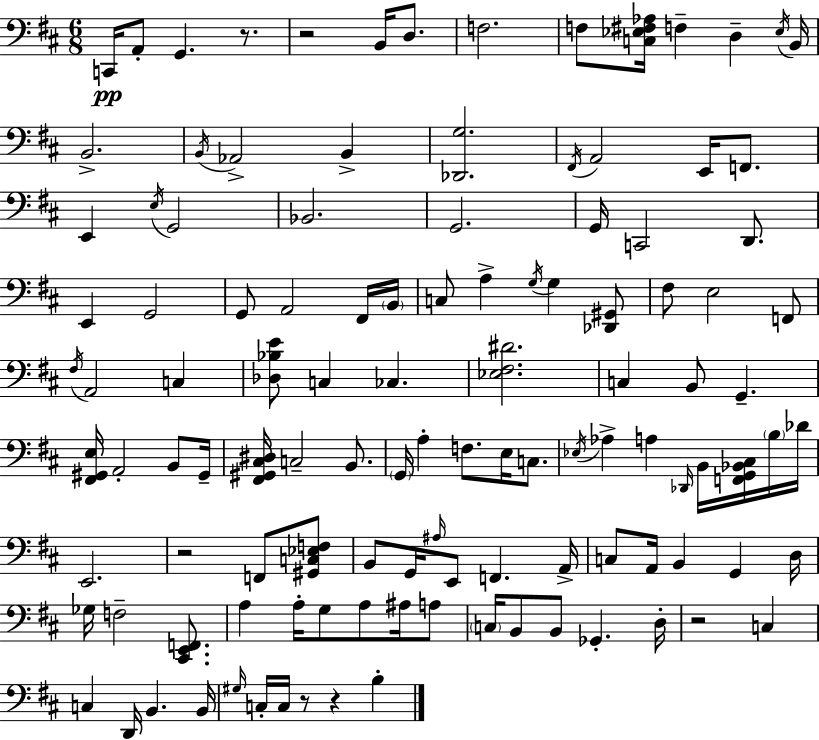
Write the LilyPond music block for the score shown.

{
  \clef bass
  \numericTimeSignature
  \time 6/8
  \key d \major
  c,16\pp a,8-. g,4. r8. | r2 b,16 d8. | f2. | f8 <c ees fis aes>16 f4-- d4-- \acciaccatura { ees16 } b,16 | \break b,2.-> | \acciaccatura { b,16 } aes,2-> b,4-> | <des, g>2. | \acciaccatura { fis,16 } a,2 e,16 f,8. | \break e,4 \acciaccatura { e16 } g,2 | bes,2. | g,2. | g,16 c,2 d,8. | \break e,4 g,2 | g,8 a,2 fis,16 \parenthesize b,16 | c8 a4-> \acciaccatura { g16 } g4 <des, gis,>8 | fis8 e2 f,8 | \break \acciaccatura { fis16 } a,2 c4 | <des bes e'>8 c4 ces4. | <ees fis dis'>2. | c4 b,8 g,4.-- | \break <fis, gis, e>16 a,2-. b,8 gis,16-- | <fis, gis, cis dis>16 c2-- b,8. | \parenthesize g,16 a4-. f8. e16 c8. | \acciaccatura { ees16 } aes4-> a4 \grace { des,16 } b,16 <f, g, bes, cis>16 \parenthesize b16 des'16 | \break e,2. | r2 f,8 <gis, c ees f>8 | b,8 g,16 \grace { ais16 } e,8 f,4. a,16-> | c8 a,16 b,4 g,4 d16 | \break ges16 f2-- <cis, e, f,>8. | a4 a16-. g8 a8 ais16 a8 | \parenthesize c16 b,8 b,8 ges,4.-. d16-. | r2 c4 | \break c4 d,16 b,4. b,16 | \grace { gis16 } c16-. c16 r8 r4 b4-. | \bar "|."
}